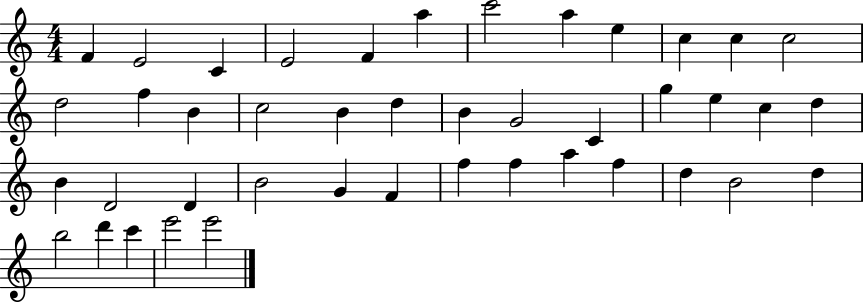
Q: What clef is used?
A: treble